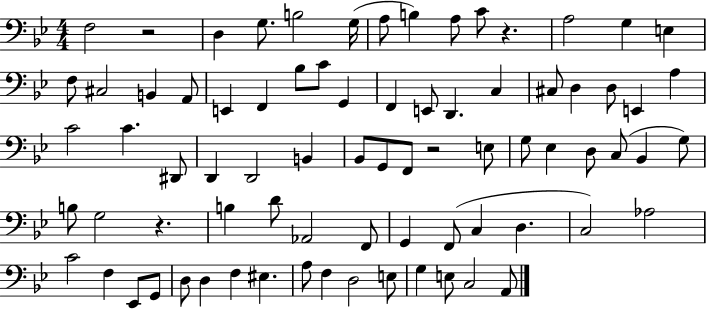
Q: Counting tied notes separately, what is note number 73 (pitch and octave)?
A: C3